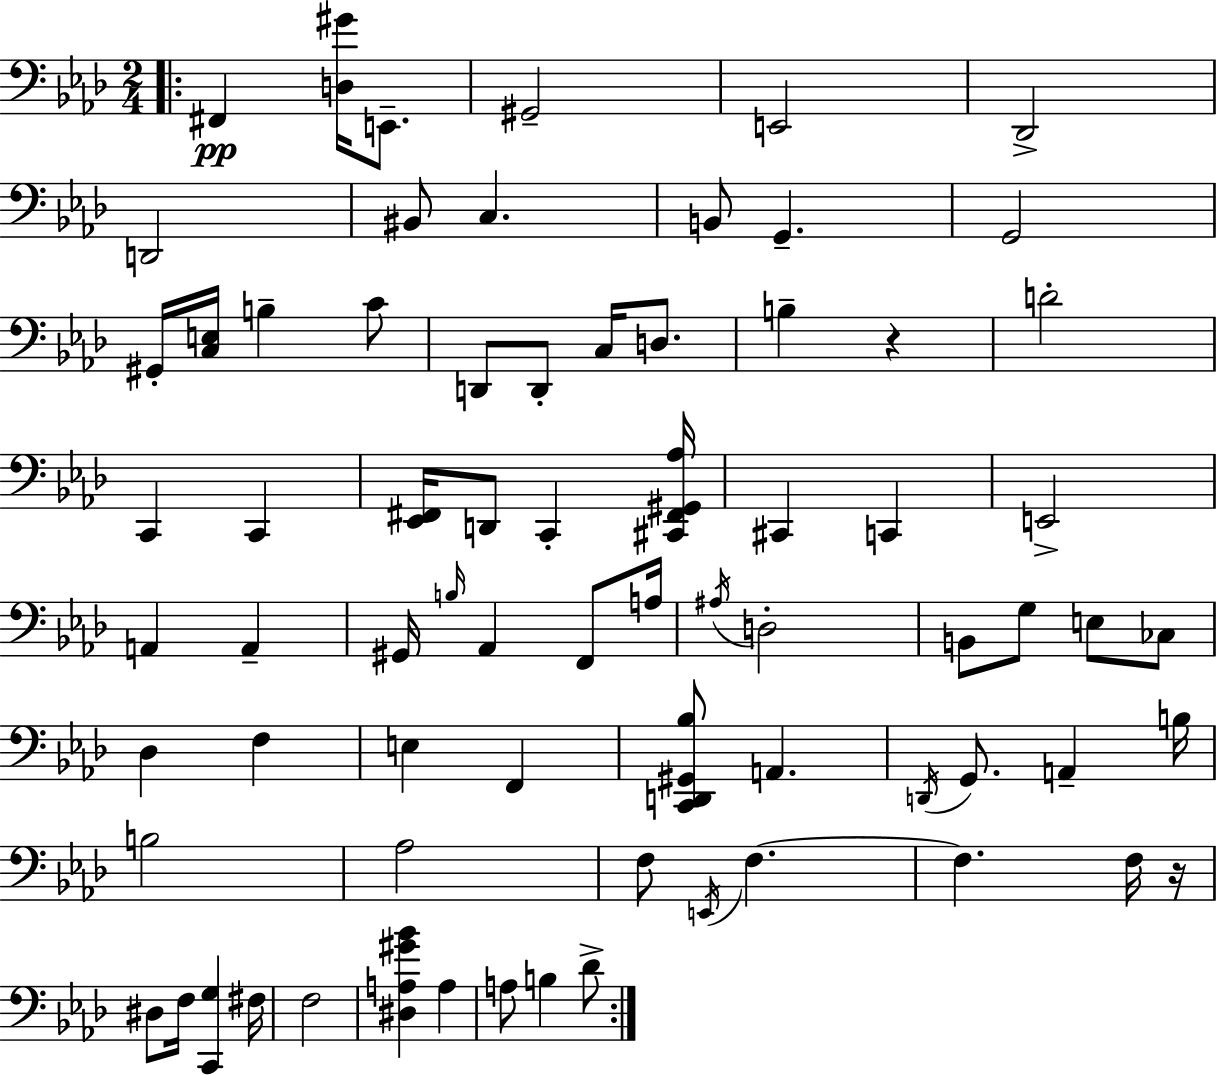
{
  \clef bass
  \numericTimeSignature
  \time 2/4
  \key aes \major
  \repeat volta 2 { \bar ".|:" fis,4\pp <d gis'>16 e,8.-- | gis,2-- | e,2 | des,2-> | \break d,2 | bis,8 c4. | b,8 g,4.-- | g,2 | \break gis,16-. <c e>16 b4-- c'8 | d,8 d,8-. c16 d8. | b4-- r4 | d'2-. | \break c,4 c,4 | <ees, fis,>16 d,8 c,4-. <cis, fis, gis, aes>16 | cis,4 c,4 | e,2-> | \break a,4 a,4-- | gis,16 \grace { b16 } aes,4 f,8 a16 | \acciaccatura { ais16 } d2-. | b,8 g8 e8 ces8 | \break des4 f4 | e4 f,4 | <c, d, gis, bes>8 a,4. | \acciaccatura { d,16 } g,8. a,4-- b16 | \break b2 | aes2 | f8 \acciaccatura { e,16 } f4.~ | f4. f16 r16 | \break dis8 f16 <c, g>4 fis16 | f2 | <dis a gis' bes'>4 a4 | a8 b4 des'8-> | \break }
}